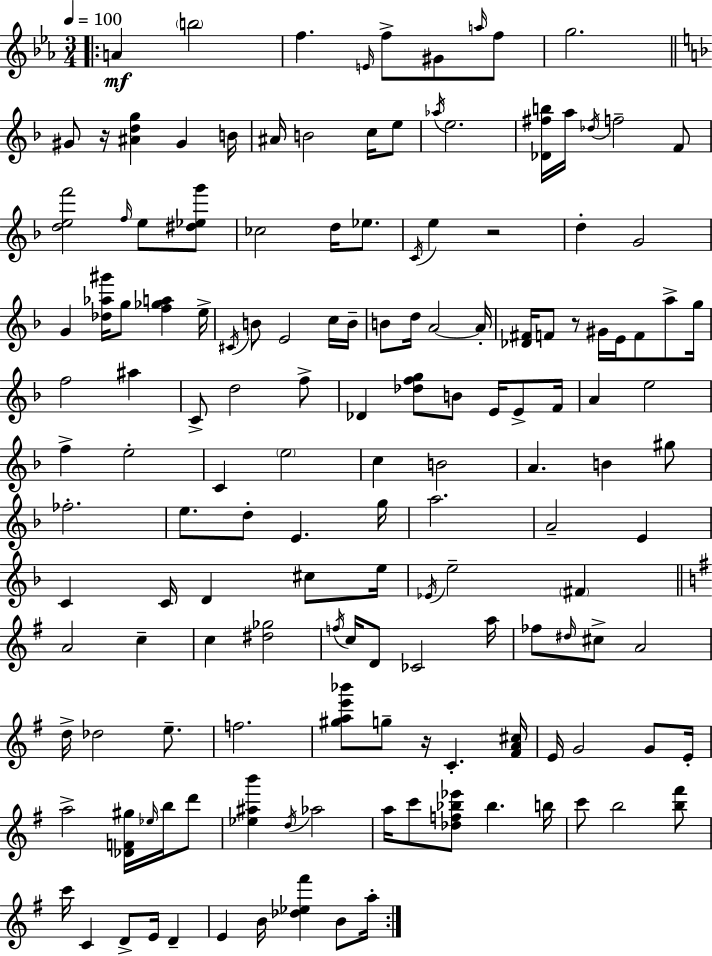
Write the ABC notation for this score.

X:1
T:
M:3/4
L:1/8
Q:1/4=100
K:Eb
|: !mf!=A2 =b4 | f3 {=E/2} !accent!f ^G {=a/2} f | g6 ||
K:F
^G z/2 [^Ad=g]2 ^G2 =B/2 | ^A/2 =B4 c/2 e | {/_a/2} e6 | [_D^f=b]/2 a/2 {/_d/2} !tenuto!=f4 =F |
[def']4 {f/2} e [^d_eg'] | _c4 d/2 _e3/2 | {/C/2} e2 z4 | .d2 G4 |
G2 [_d_a^g']/2 =g [f_g=a]2 !accent!e/2 | {/^C/2} =B E4 =c/2 !tenuto!=B/2 | =B d/2 A4- .A/2 | [_D^F]/2 =F z ^G/2 E/2 =F !accent!a =g/2 |
f4 ^a2 | !accent!C d4 !accent!f | _D2 [_dfg] =B E/2 !accent!E F/2 | A2 e4 |
!accent!f2 .e4 | C2 e4 | c2 =B4 | A3 =B2 ^g |
._f6 | e3/2 .d E3 g/2 | a6 | !tenuto!A4 E2 |
C2 C/2 D2 ^c e/2 | {/_E/2} !tenuto!=e4 ^F2 ||
K:Em
A4 !tenuto!c2 | c2 [^d_g]4 | {/=f/2} c/2 D _C4 a/2 | _f {^d/2} !accent!^c A4 |
!accent!d/2 _d4 !tenuto!e3/2 | =f6 | [^gae'_b'] !tenuto!=g z/2 .C3 [FA^c]/2 | E/2 G4 G .E/2 |
!accent!a4 [_D=F^g]/2 {_e/2} b/2 =d' | [_e^ab']2 {/d/2} _a4 | a/2 c' [_d=f_b_e'] _b3 =b/2 | c' b4 [bf'] |
c'/2 C2 !accent!D E/2 !tenuto!D2 | E2 B/2 [_d_ef']2 B .a/2 :|